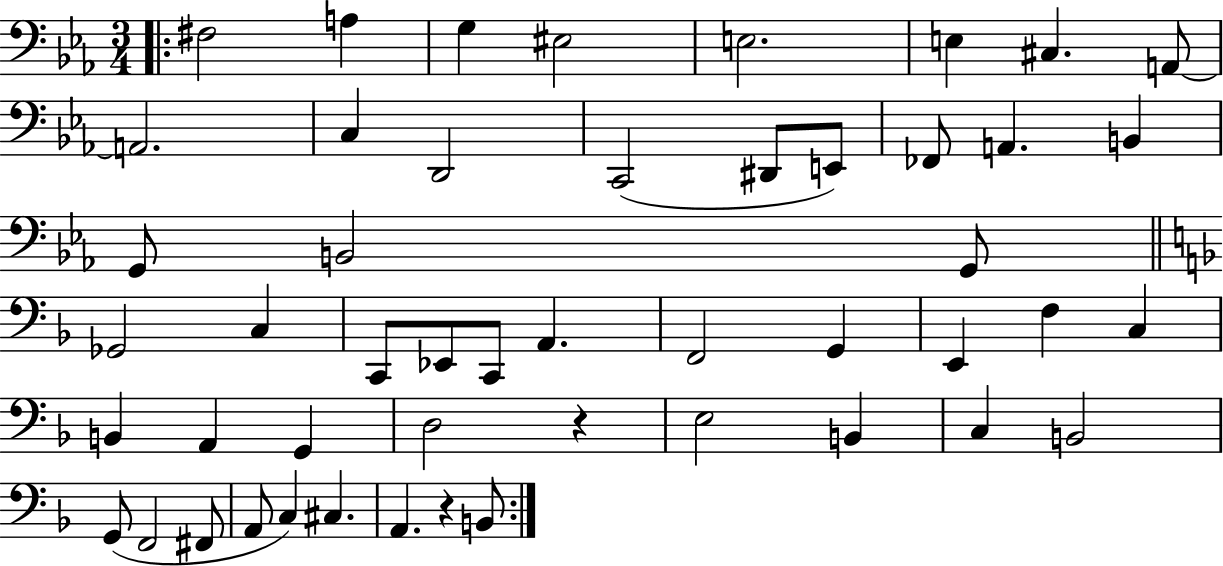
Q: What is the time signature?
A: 3/4